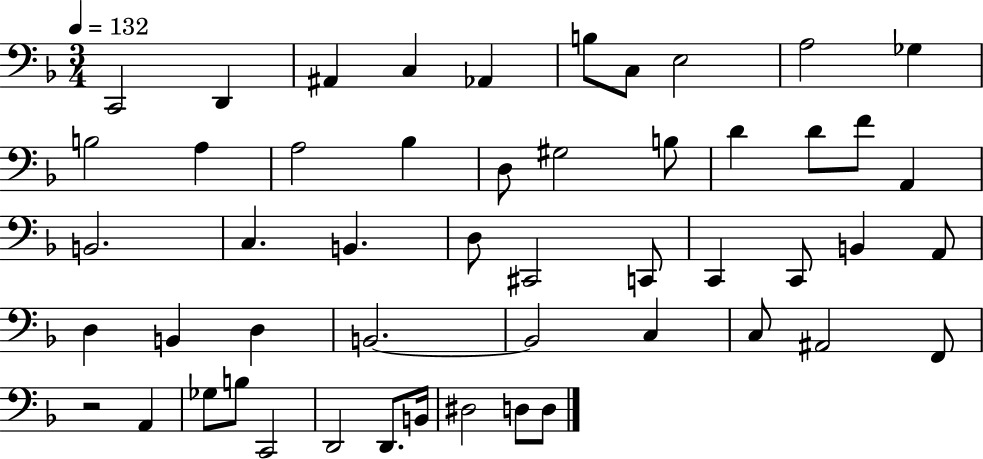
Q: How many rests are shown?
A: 1